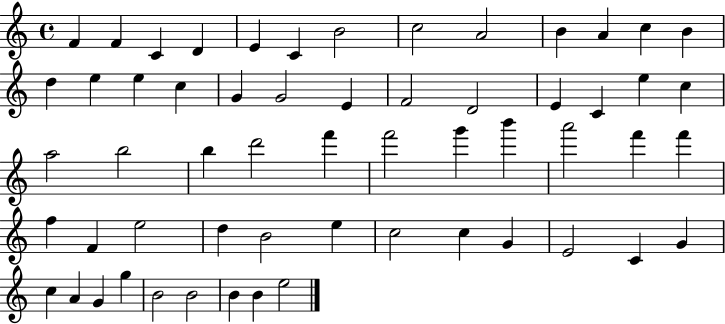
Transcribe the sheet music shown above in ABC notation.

X:1
T:
M:C
L:1/8
K:C
F2 F2 C2 D2 | E2 C2 B4 | c4 A4 | B2 A2 c2 B2 |
d2 e2 e2 c2 | G2 G4 E2 | F4 D4 | E2 C2 e2 c2 |
a4 b4 | b2 d'4 f'2 | f'4 g'2 b'2 | a'4 f'2 f'2 |
f2 F2 e4 | d2 B4 e2 | c4 c2 G2 | E4 C2 G2 |
c2 A2 G2 g2 | B4 B4 | B2 B2 e4 |]